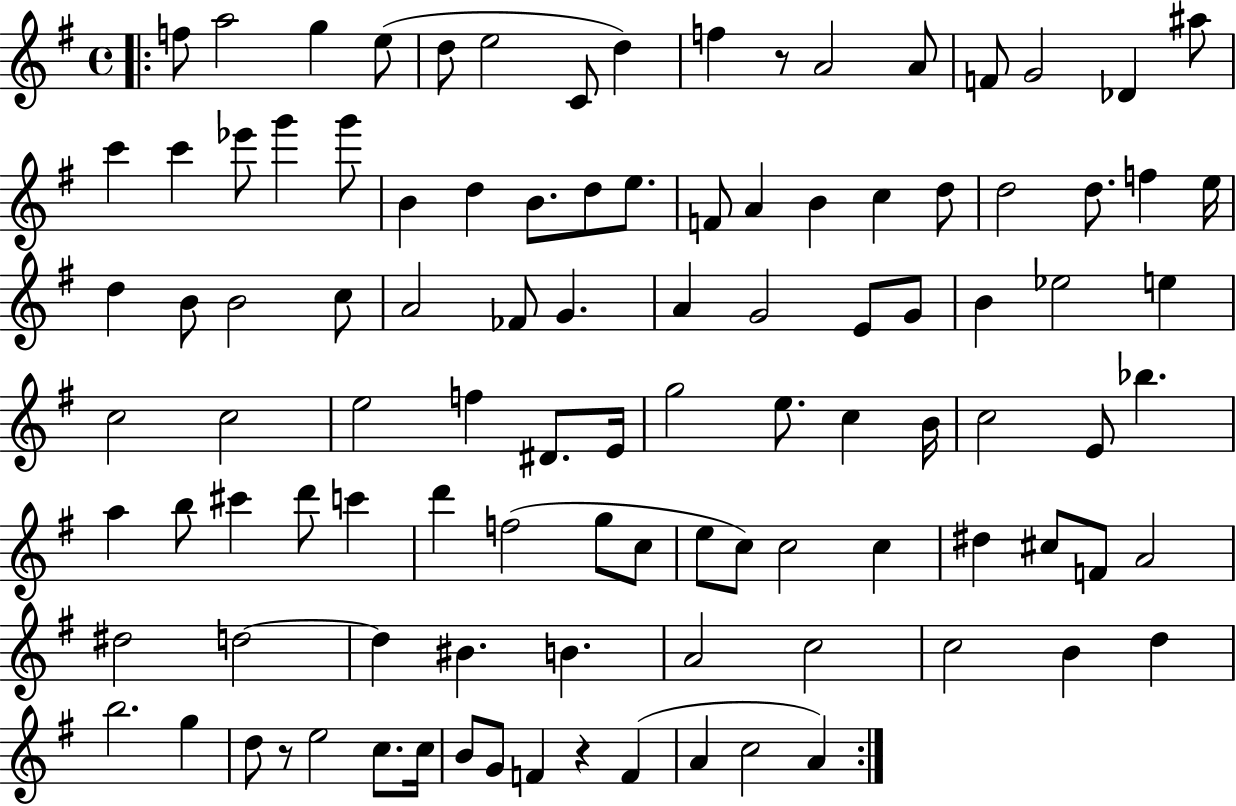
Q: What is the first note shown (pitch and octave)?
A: F5